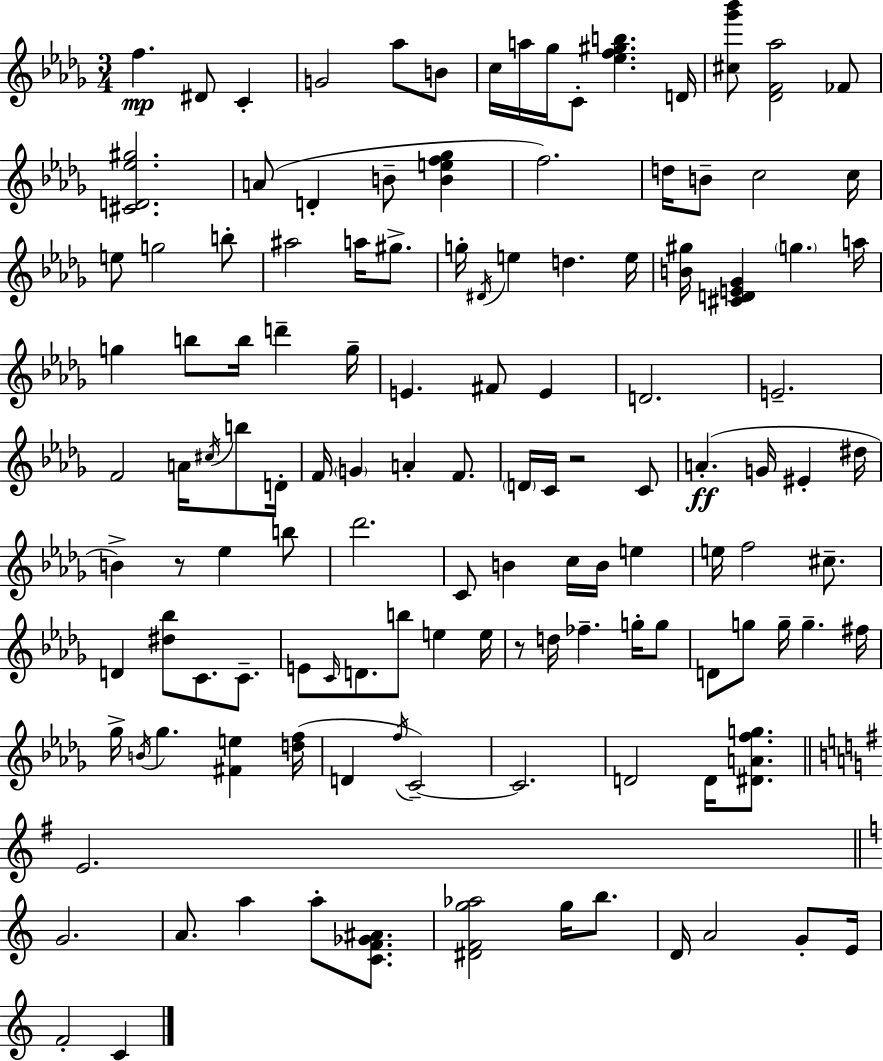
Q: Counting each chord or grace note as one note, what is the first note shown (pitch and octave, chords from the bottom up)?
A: F5